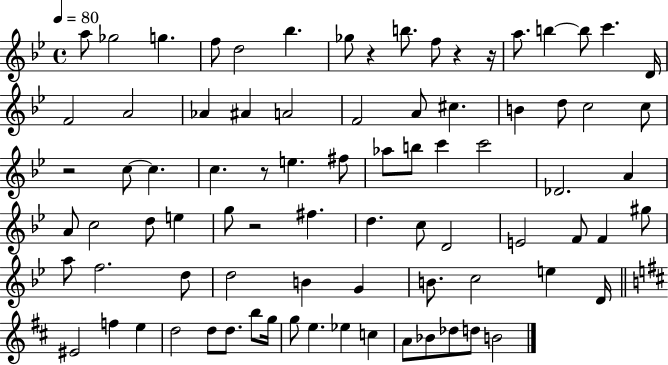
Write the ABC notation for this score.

X:1
T:
M:C
L:1/8
Q:1/4=80
K:Bb
a _g4 =g3 | f d4 b3 | _g z2 =b3/2 f z2 z/2 | a3/2 =b2- =b c'3 D/2 |
F4 A4 | _A2 ^A2 =A4 | F4 A ^c3 | =B2 d c4 c |
z4 c- c3 | c3 z =e3 ^f | _a =b c'2 c'4 | _D6 A2 |
A c4 d =e2 | g z4 ^f3 | d3 c D4 | =E4 F F2 ^g |
a f6 d | d4 =B2 G2 | =B3/2 c4 =e2 D/2 ||
K:D
^E4 =f2 =e2 | d4 d d3/2 b g/2 | g e3 _e2 =c2 | A _B _d =d =B4 |]